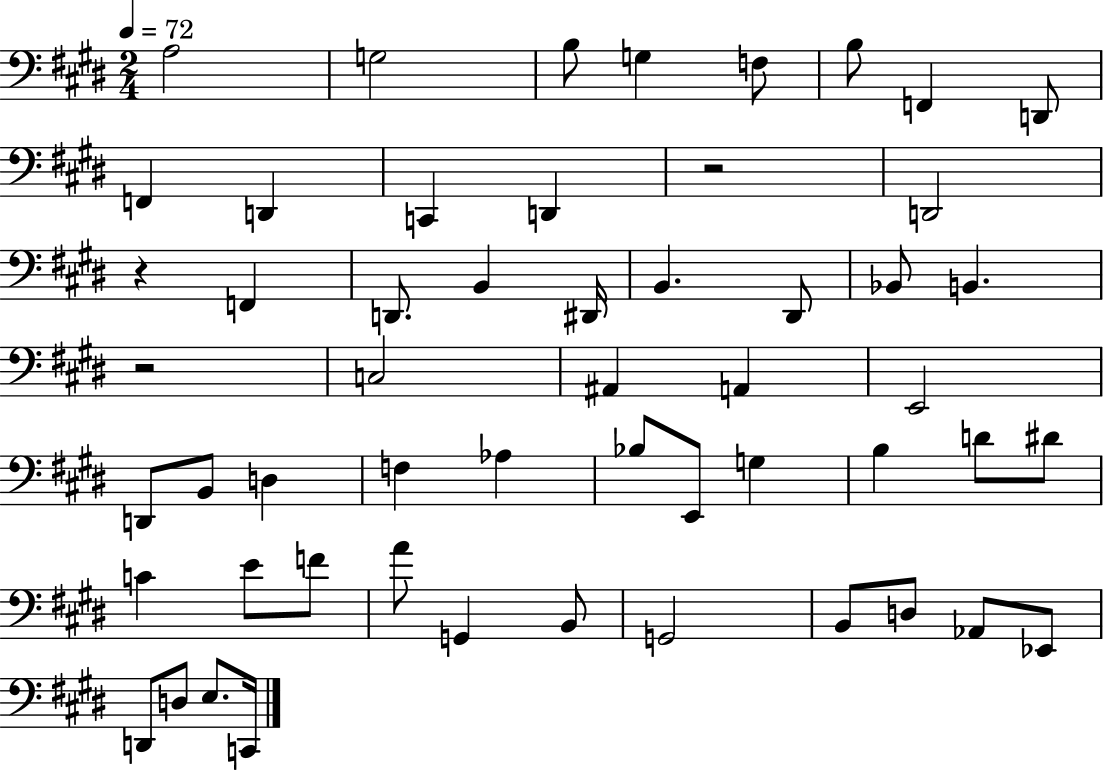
{
  \clef bass
  \numericTimeSignature
  \time 2/4
  \key e \major
  \tempo 4 = 72
  a2 | g2 | b8 g4 f8 | b8 f,4 d,8 | \break f,4 d,4 | c,4 d,4 | r2 | d,2 | \break r4 f,4 | d,8. b,4 dis,16 | b,4. dis,8 | bes,8 b,4. | \break r2 | c2 | ais,4 a,4 | e,2 | \break d,8 b,8 d4 | f4 aes4 | bes8 e,8 g4 | b4 d'8 dis'8 | \break c'4 e'8 f'8 | a'8 g,4 b,8 | g,2 | b,8 d8 aes,8 ees,8 | \break d,8 d8 e8. c,16 | \bar "|."
}